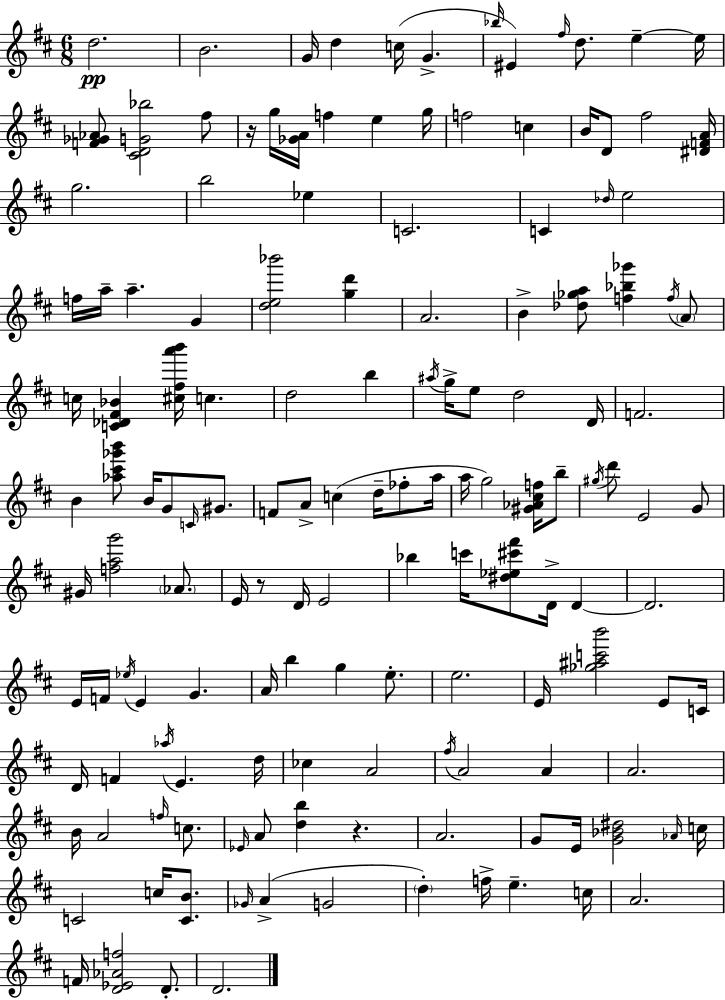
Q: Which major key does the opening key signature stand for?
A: D major